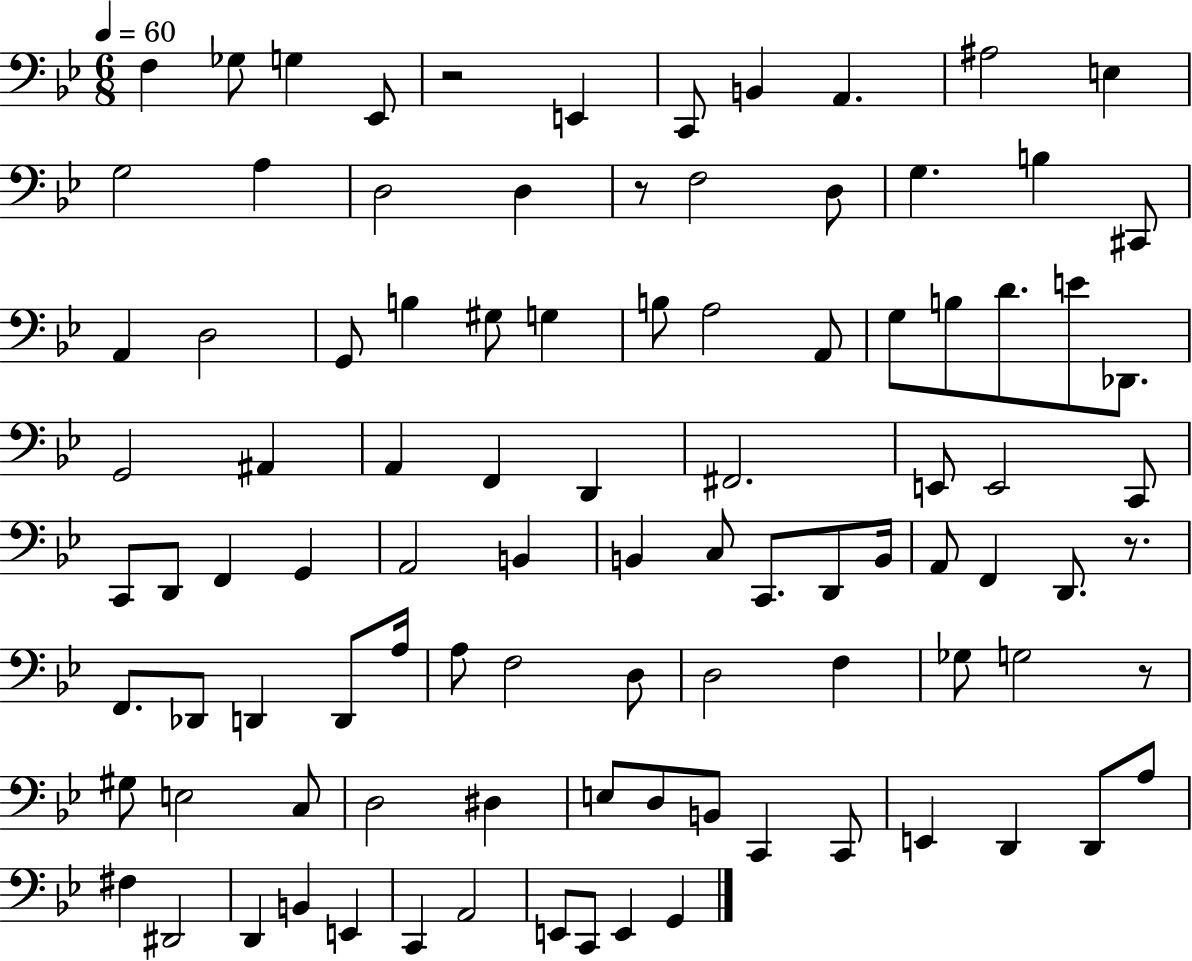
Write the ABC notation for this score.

X:1
T:
M:6/8
L:1/8
Q:1/4=60
K:Bb clef=bass
F,2 _G, =G,2 E,, | z4 =E,,2 | C,, =B,,2 A,,3 | ^A,4 =E,2 |
G,4 A,2 | D,4 D,2 | z F,4 D, | G,3 =B,2 ^C,, |
A,,2 D,4 | G,, =B,2 ^G, =G,2 | =B, A,4 A,, | G, =B, D3/2 =E _D,,3/2 |
G,,4 ^A,,2 | A,,2 F,,2 D,,2 | ^F,,6 | =E,, =E,,4 C,, |
C,, D,, F,,2 G,,2 | A,,4 =B,,2 | =B,,2 C, C,,3/2 D,, =B,,/2 | A,, F,,2 D,,3/2 z3/2 |
F,,3/2 _D,, =D,,2 =D,, A,/2 | A, F,4 D, | D,4 F,2 | _G, =G,4 z |
^G, =E,4 C, | D,4 ^D,2 | =E, D, =B,, C,,2 C,, | =E,,2 D,,2 D,, A, |
^F,2 ^D,,4 | D,,2 =B,,2 =E,,2 | C,,2 A,,4 | =E,, C,, =E,,2 G,,2 |]